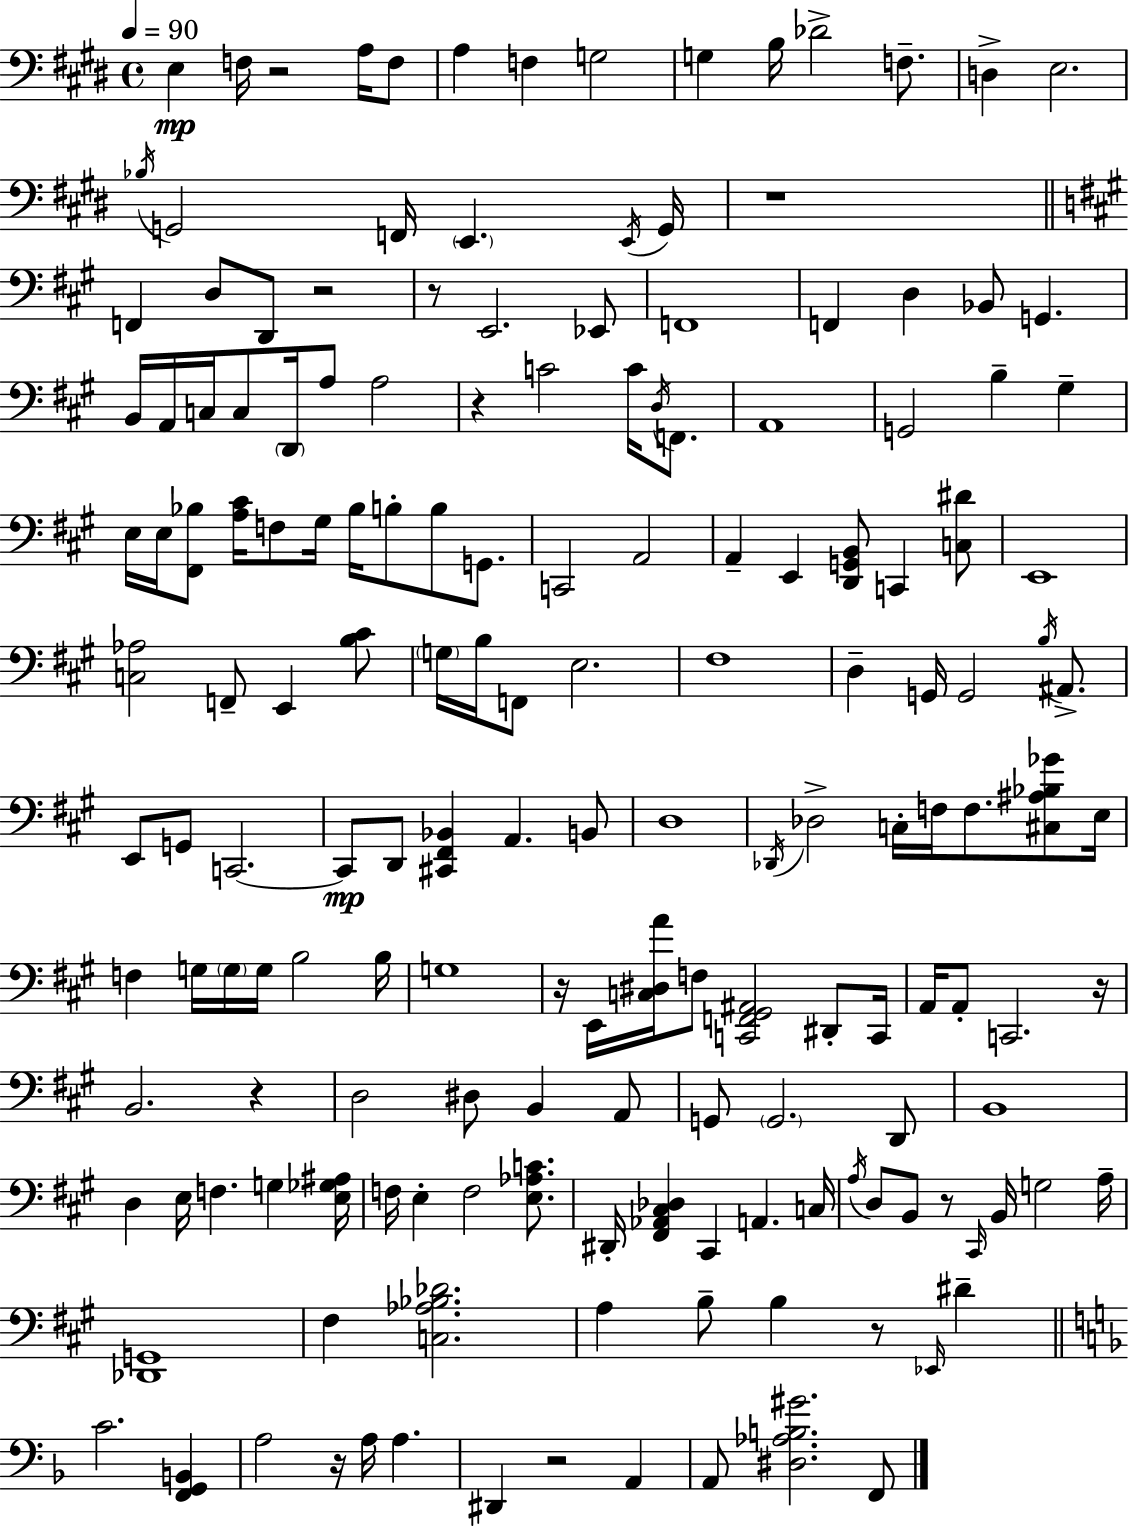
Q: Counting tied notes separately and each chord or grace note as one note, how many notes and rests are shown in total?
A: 168